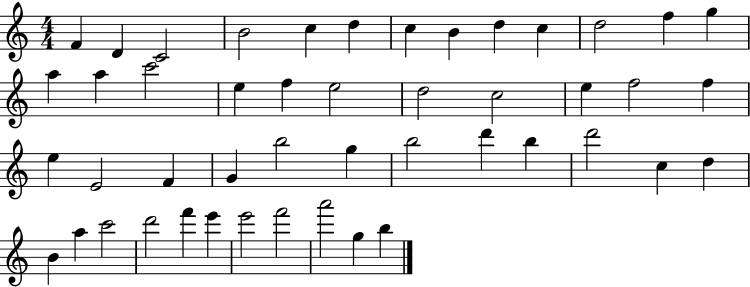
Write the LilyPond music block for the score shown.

{
  \clef treble
  \numericTimeSignature
  \time 4/4
  \key c \major
  f'4 d'4 c'2 | b'2 c''4 d''4 | c''4 b'4 d''4 c''4 | d''2 f''4 g''4 | \break a''4 a''4 c'''2 | e''4 f''4 e''2 | d''2 c''2 | e''4 f''2 f''4 | \break e''4 e'2 f'4 | g'4 b''2 g''4 | b''2 d'''4 b''4 | d'''2 c''4 d''4 | \break b'4 a''4 c'''2 | d'''2 f'''4 e'''4 | e'''2 f'''2 | a'''2 g''4 b''4 | \break \bar "|."
}